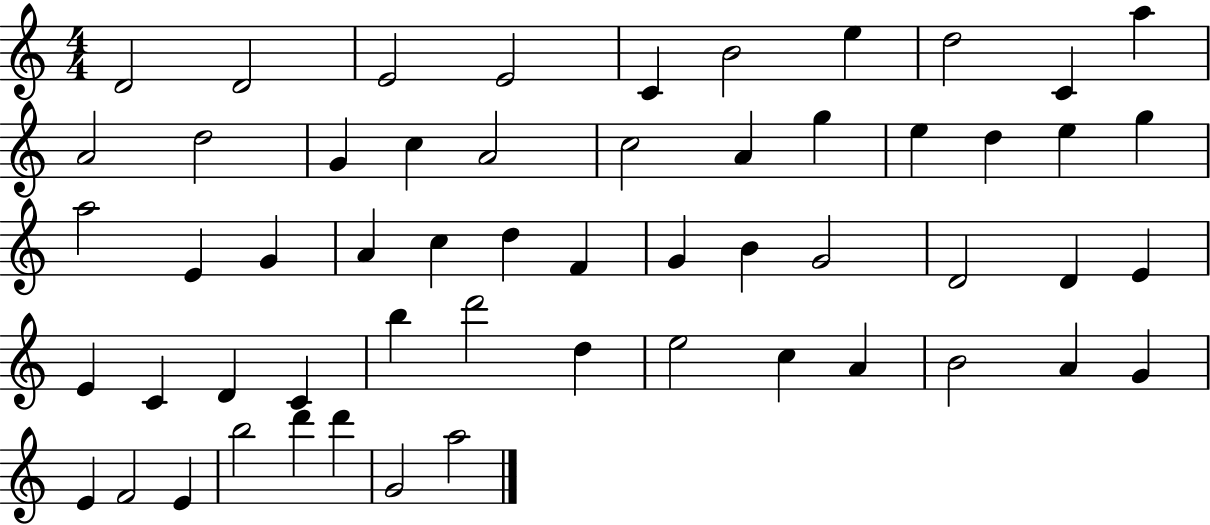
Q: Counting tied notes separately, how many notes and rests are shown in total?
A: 56